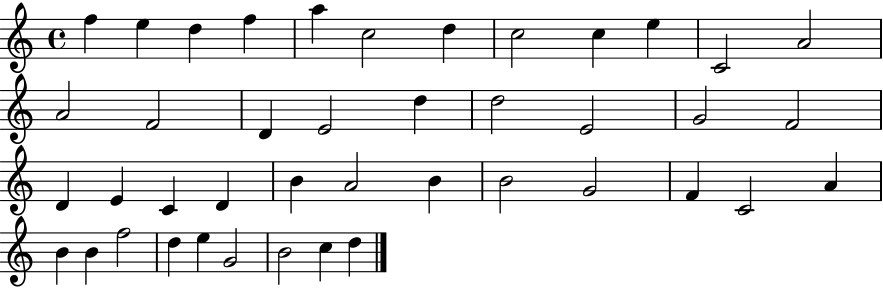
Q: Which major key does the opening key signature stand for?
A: C major